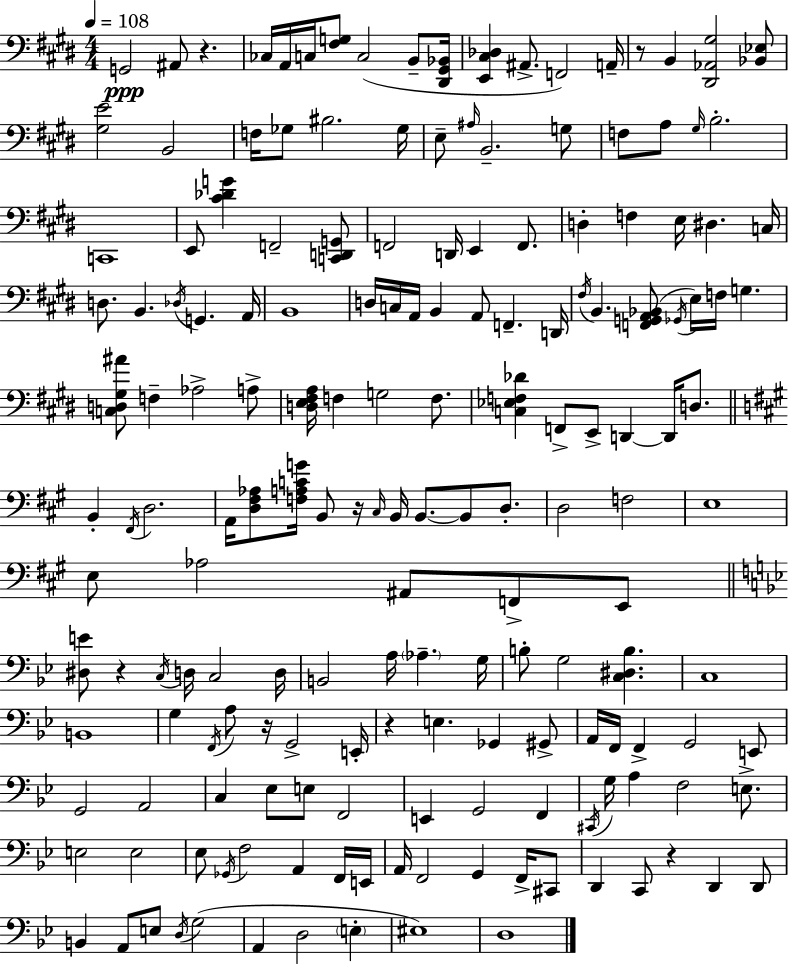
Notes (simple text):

G2/h A#2/e R/q. Cb3/s A2/s C3/s [F#3,G3]/e C3/h B2/e [D#2,G#2,Bb2]/s [E2,C#3,Db3]/q A#2/e. F2/h A2/s R/e B2/q [D#2,Ab2,G#3]/h [Bb2,Eb3]/e [G#3,E4]/h B2/h F3/s Gb3/e B#3/h. Gb3/s E3/e {A#3/s} B2/h. G3/e F3/e A3/e {G#3/s} B3/h. C2/w E2/e [C#4,Db4,G4]/q F2/h [C2,D2,G2]/e F2/h D2/s E2/q F2/e. D3/q F3/q E3/s D#3/q. C3/s D3/e. B2/q. {Db3/s} G2/q. A2/s B2/w D3/s C3/s A2/s B2/q A2/e F2/q. D2/s {F#3/s} B2/q. [F2,G2,A2,Bb2]/e {Gb2/s} E3/s F3/s G3/q. [C3,D3,G#3,A#4]/e F3/q Ab3/h A3/e [D3,E3,F#3,A3]/s F3/q G3/h F3/e. [C3,Eb3,F3,Db4]/q F2/e E2/e D2/q D2/s D3/e. B2/q {F#2/s} D3/h. A2/s [D3,F#3,Ab3]/e [F3,A3,C4,G4]/s B2/e R/s {C#3/s} B2/s B2/e. B2/e D3/e. D3/h F3/h E3/w E3/e Ab3/h A#2/e F2/e E2/e [D#3,E4]/e R/q {C3/s} D3/s C3/h D3/s B2/h A3/s Ab3/q. G3/s B3/e G3/h [C3,D#3,B3]/q. C3/w B2/w G3/q {F2/s} A3/e R/s G2/h E2/s R/q E3/q. Gb2/q G#2/e A2/s F2/s F2/q G2/h E2/e G2/h A2/h C3/q Eb3/e E3/e F2/h E2/q G2/h F2/q {C#2/s} G3/s A3/q F3/h E3/e. E3/h E3/h Eb3/e {Gb2/s} F3/h A2/q F2/s E2/s A2/s F2/h G2/q F2/s C#2/e D2/q C2/e R/q D2/q D2/e B2/q A2/e E3/e {D3/s} G3/h A2/q D3/h E3/q E#3/w D3/w